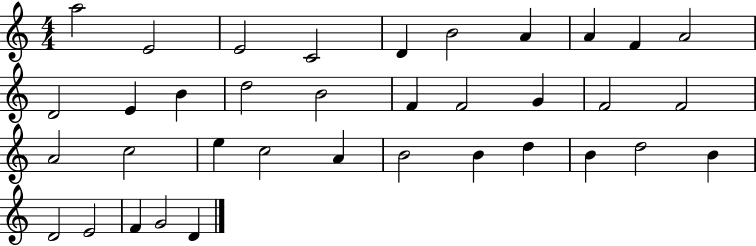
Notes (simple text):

A5/h E4/h E4/h C4/h D4/q B4/h A4/q A4/q F4/q A4/h D4/h E4/q B4/q D5/h B4/h F4/q F4/h G4/q F4/h F4/h A4/h C5/h E5/q C5/h A4/q B4/h B4/q D5/q B4/q D5/h B4/q D4/h E4/h F4/q G4/h D4/q